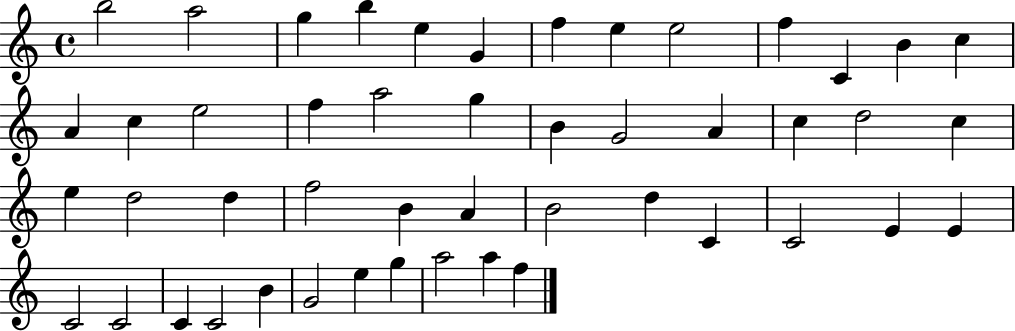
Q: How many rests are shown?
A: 0